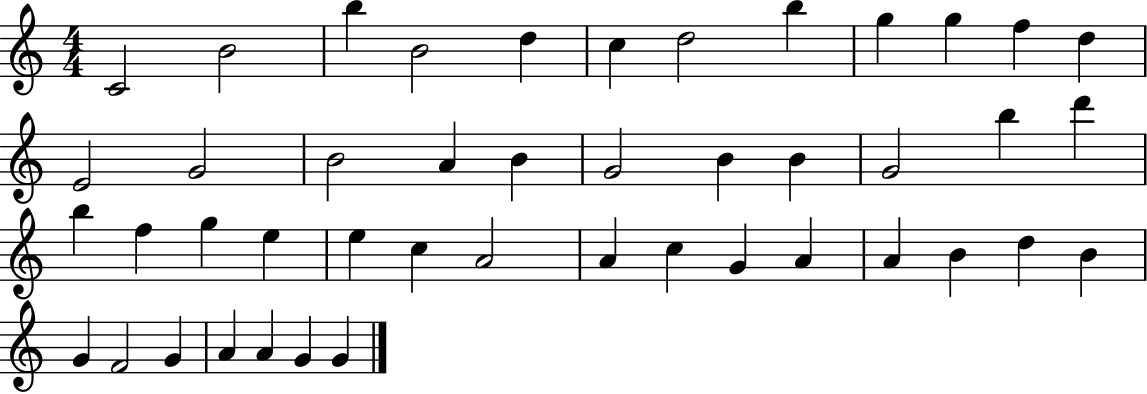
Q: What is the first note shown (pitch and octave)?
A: C4